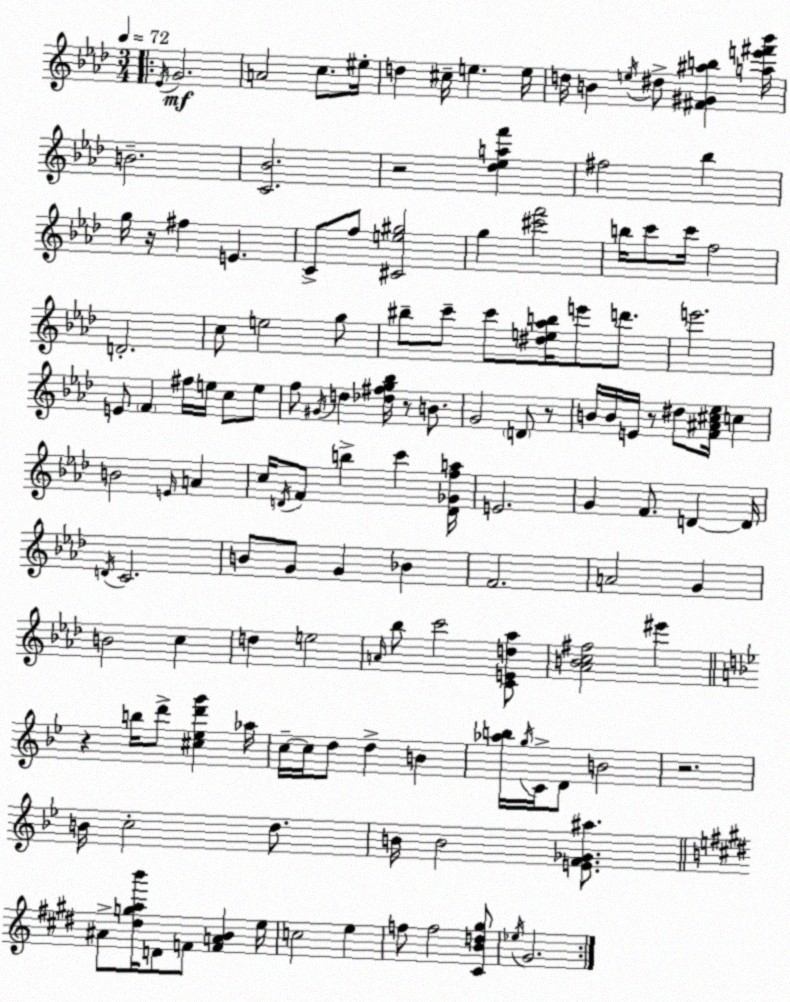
X:1
T:
M:3/4
L:1/8
Q:1/4=72
K:Ab
|: {/E/2} !mf!G6 | =A4 c3/2 .^e/2 | =d2 !tenuto!^c/2 =e3 =e/2 | =d/2 =B2 {/=e/2} !accent!^d [^F^G^a=b]2 [=a=e'^f'_b']/2 |
!tenuto!=B6 | [CB]6 | z4 [de=af']2 | ^f4 b2 |
g/2 z/2 ^f2 =E3 | !accent!C f [^C=e^g]4 | g2 [^c'f']4 | =b/2 c' c'/2 f4 |
.=D6 | c =e4 g | !tenuto!^b !tenuto!c' c' [^d=ea=b]/2 =e' =d'3/2 | =e'6 |
=E F2 ^f/2 =e/2 c =e | f {/^G/2} =d2 [_d^f=gb]/2 z =B3/2 | G4 =D z | =B/2 =B/2 =E/2 z ^d [F^A^c_e]/2 =c2 |
=B4 {=E/2} =A2 | c/2 {/=D/2} F !accent!=b2 c'2 [=D_Gf=a]/2 | =E6 | G2 F3/2 =D2- =D/2 |
{/=D/2} C6 | =B G G2 _B2 | F6 | =A4 G2 |
=B4 c2 | =d2 =e4 | {=A/2} b c'4 [C=E=d_a] | [A=Bc^f]4 ^e'2 ||
K:Bb
z2 =b/2 !accent!d' [^ced'g']2 _a/2 | !tenuto!c/2- c/2 d !accent!d2 =B2 | [_a=b]/2 {/g/2} !accent!C/2 D =B4 | z6 |
=B/2 .c4 d3/2 | =B/2 =B4 [=EF_G^a]3/2 ||
K:E
!accent!^A [d=g=ab']/2 =D =F [=F=AB]2 e/2 | =c4 e2 | =f =f4 [CB=dg] | {/_e/2} G6 :|